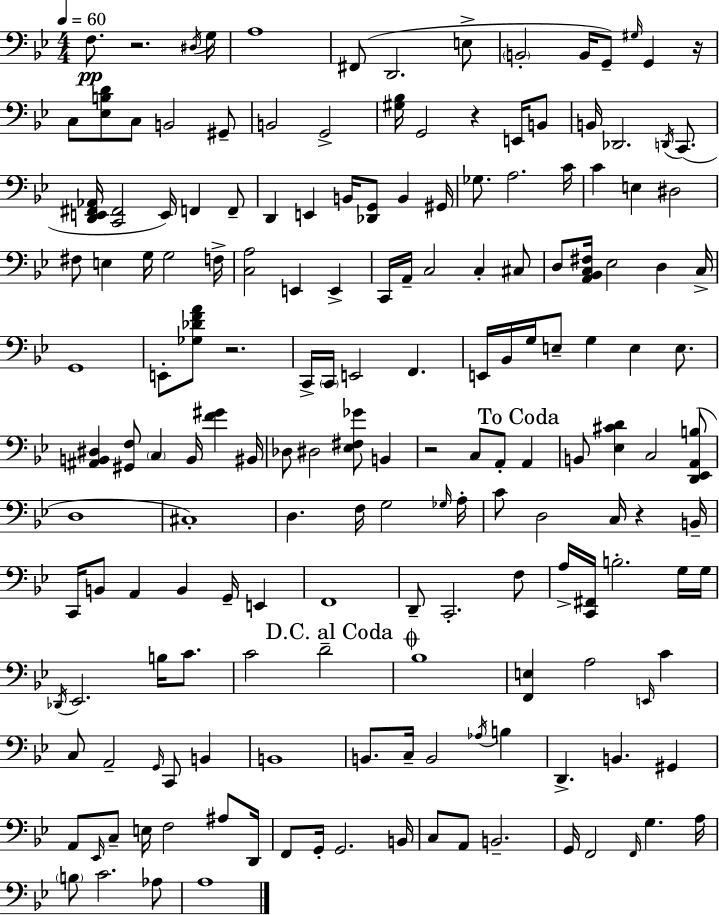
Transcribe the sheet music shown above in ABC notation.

X:1
T:
M:4/4
L:1/8
Q:1/4=60
K:Gm clef=bass
!pp!F,3/2 z6 {/^D,/2} G,/2 | A,8 | (^F,, D,,6 !accent!=E, | .=B,,4 =B,,/2 !tenuto!G,,) {^G,/2} =G,,2 z/2 |
C, [E,=B,D] C, =B,,4 !tenuto!^G,, | =B,,4 !accent!G,,4 | [^G,B,]/2 =G,,4 z2 =E,,/2 =B,, | =B,,/2 _D,,6 {/=D,,/2} (C,,3/2 |
[D,,=E,,^F,,_A,,]/2 [C,,^F,,]4 =E,,/2) =F,,2 !tenuto!=F,, | D,,2 =E,,2 =B,,/2 [_D,,G,,] =B,,2 ^G,,/2 | _G,3/2 A,6 C/2 | C2 =E,2 ^D,4 |
^F, =E,2 G,/2 G,4 !accent!=F,/2 | [C,A,]4 =E,,2 !accent!=E,,2 | C,,/2 !tenuto!A,,/2 C,4 .C,2 ^C, | D, [A,,B,,C,^F,]/2 E,4 D,2 !accent!C,/2 |
G,,8 | .=E,, [_G,_DFA] z6 | !accent!C,,/2 C,,/2 =E,,4 F,,3 | =E,,/2 B,,/2 G,/2 !tenuto!=E, G,2 =E,2 =E,3/2 |
[^A,,=B,,^D,]2 [^G,,F,] C,2 =B,,/2 [F^G]2 ^B,,/2 | _D, ^D,4 [E,^F,_G] =B,,2 | z4 C, .A,, A,,2 "^To Coda"| =B,, [E,^CD]2 =C,4 ([D,,E,,A,,=B,] |
D,8 | .^C,8) | D,3 F,/2 G,4 {_G,/2} .A,/2 | C D,4 C,/2 z2 !tenuto!=B,,/2 |
C,,/2 =B,, A,,2 =B,,2 !tenuto!G,,/2 =E,,2 | F,,8 | !tenuto!D,, .C,,6 F, | !accent!A,/2 [C,,^F,,]/2 .=B,6 G,/2 G,/2 |
{/_D,,/2} E,,6 =B,/2 C3/2 | C4 !tenuto!D4 "^D.C. al Coda"| !coda!B,8 | [F,,=E,]2 A,4 {=E,,/2} C2 |
C, !tenuto!A,,4 {G,,/2} C,, =B,,2 | =B,,8 | =B,,3/2 !tenuto!C,/2 =B,,4 {/_A,/2} =B,2 | !accent!D,,3 =B,,3 ^G,,2 |
A,, {E,,/2} !tenuto!C, =E,/2 F,4 ^A, D,,/2 | F,, .G,,/2 G,,6 =B,,/2 | C, A,, !tenuto!=B,,6 | G,,/2 F,,4 {F,,/2} G,3 A,/2 |
=B, C6 _A, | A,8 |]